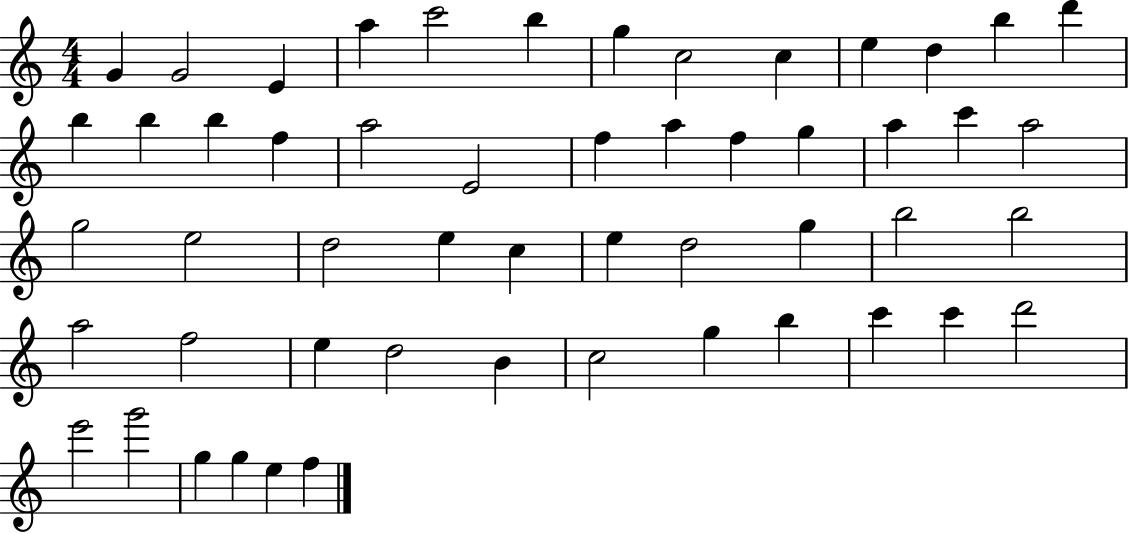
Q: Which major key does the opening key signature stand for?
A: C major